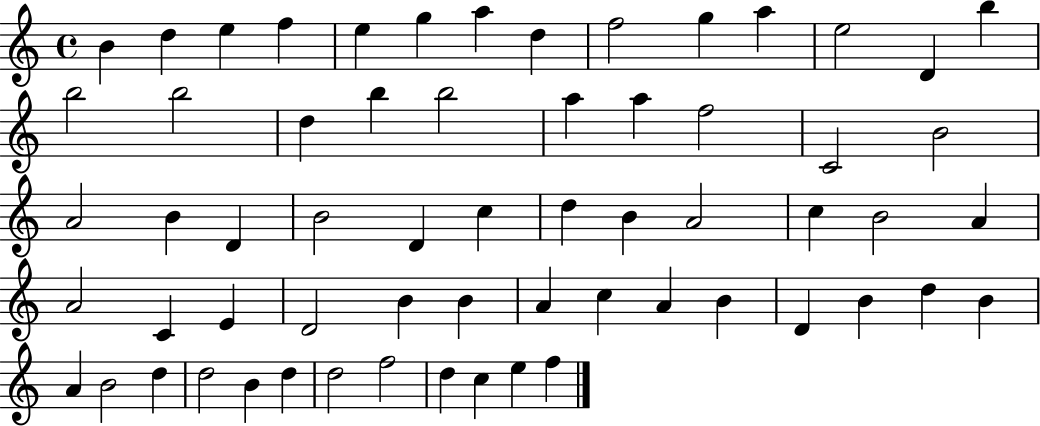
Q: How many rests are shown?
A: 0